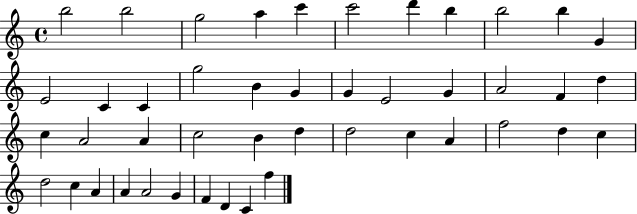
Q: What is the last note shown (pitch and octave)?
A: F5